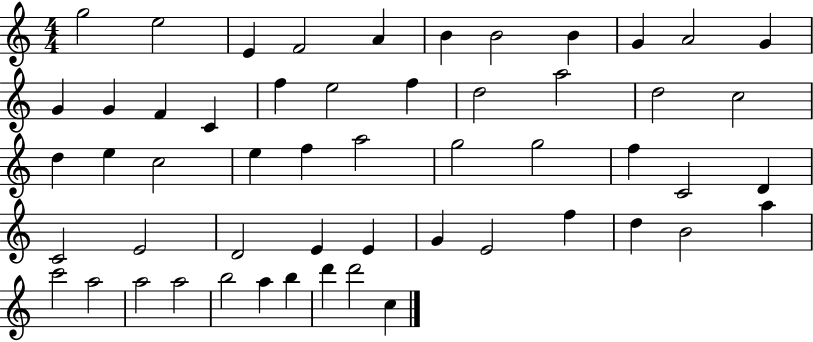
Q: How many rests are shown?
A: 0